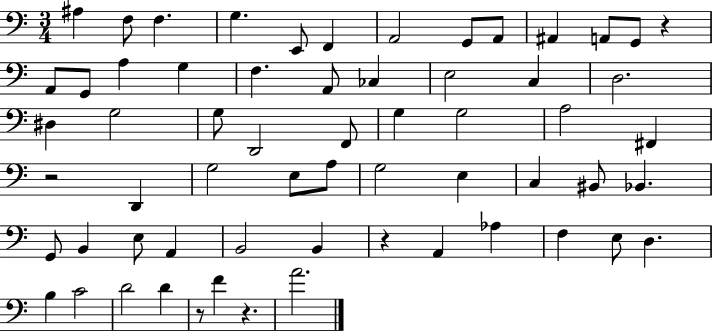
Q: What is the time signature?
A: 3/4